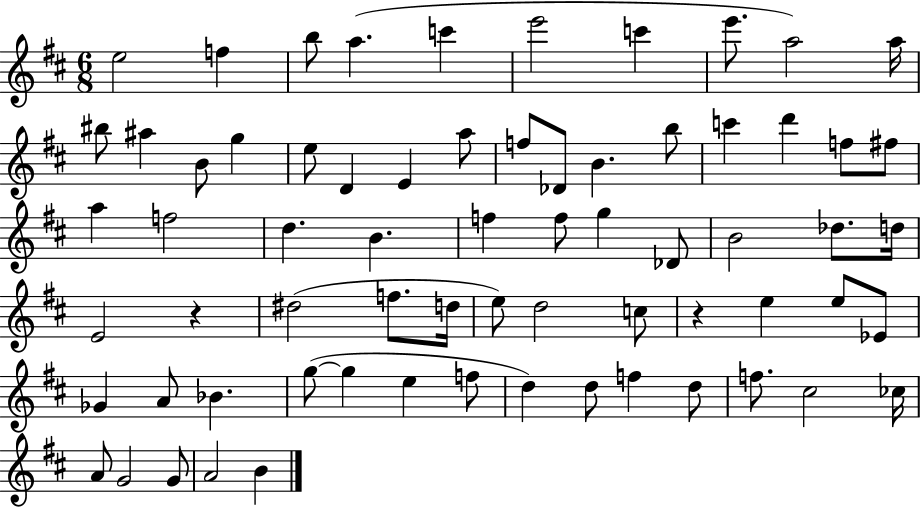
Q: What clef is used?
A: treble